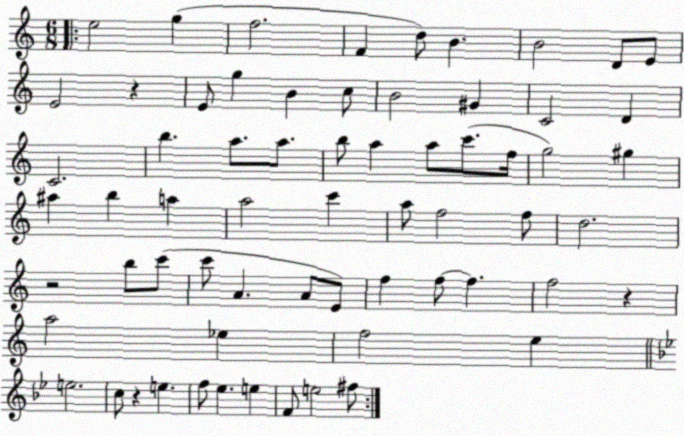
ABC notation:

X:1
T:
M:6/8
L:1/8
K:C
|: e4 (g2 | f6 | F2 d) B3 | B4 D E |
E4 z2 | E g2 B2 c | B4 ^G2 | C4 D2 |
C6 | b3 a3/2 a3/2 | b a2 a (c'3/2 f/2 | g4) ^g2 |
^a2 b2 =a2 | a4 c'2 | a f4 f | d6 |
z4 b (c' | c' A3 A E) | f2 f- f3 | f4 z2 |
a4 _e2 | f4 e2 ||
K:Bb
=e6 | c z2 =e3 | f e3 =e2 | F =e4 ^f :|